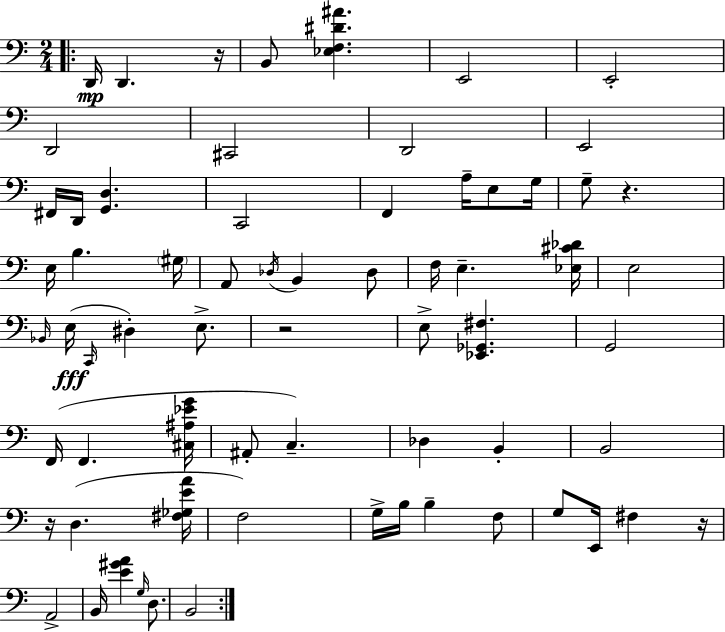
{
  \clef bass
  \numericTimeSignature
  \time 2/4
  \key c \major
  \repeat volta 2 { \bar ".|:" d,16\mp d,4. r16 | b,8 <ees f dis' ais'>4. | e,2 | e,2-. | \break d,2 | cis,2 | d,2 | e,2 | \break fis,16 d,16 <g, d>4. | c,2 | f,4 a16-- e8 g16 | g8-- r4. | \break e16 b4. \parenthesize gis16 | a,8 \acciaccatura { des16 } b,4 des8 | f16 e4.-- <ees cis' des'>16 | e2 | \break \grace { bes,16 }( e16\fff \grace { c,16 }) dis4-. e8.-> | r2 | e8-> <ees, ges, fis>4. | g,2 | \break f,16( f,4. <cis ais ees' g'>16 | ais,8-. c4.--) | des4 b,4-. | b,2 | \break r16 d4.( <fis ges e' a'>16 | f2) | g16-> b16 b4-- f8 | g8 e,16 fis4 r16 | \break a,2-> | b,16 <e' gis' a'>4 \grace { g16 } d8. | b,2 | }
}